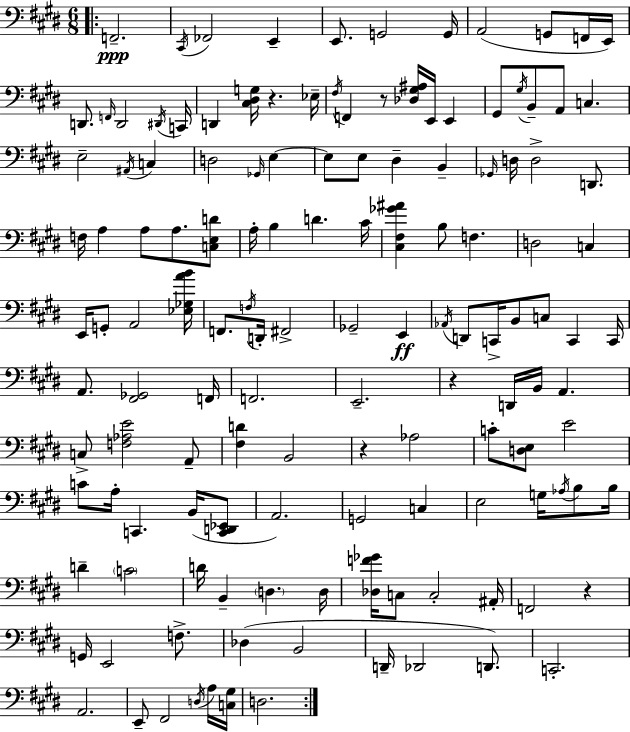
X:1
T:
M:6/8
L:1/8
K:E clef=bass
|: !ppp!!tenuto!=F,,6 | {/C,,/2} _F,,4 !tenuto!E,,2 | E,,3/2 =G,,4 =G,,/2 | (A,,4 =G,, =F,,/2 E,,/2) |
=D,,3/2 {=F,,/2} =D,,4 {/^D,,/2} =C,,/2 | =D,,2 [C,^D,=G,]/2 z3 !tenuto!_E,/2 | {/F,/2} =F,,2 z [_D,G,^A,]/2 E,,/2 E,,2 | G,, {/G,/2} !tenuto!B,, A,, =C,3 |
!tenuto!E,4 {/^A,,/2} =C,2 | =D,4 {_G,,/2} E,2- | E, E, !tenuto!D,2 !tenuto!B,,2 | {_G,,/2} =D,/2 !accent!=D,4 =D,,3/2 |
=F,/2 A,2 A, A,3/2 [=C,E,=D] | .A,/2 B,2 =D3 C/2 | [C,F,_G^A]2 B, =F,3 | =D,4 =C,2 |
E,,/2 .=G,, A,,4 [_E,_G,AB]/2 | =F,,3/2 {/=F,/2} .=D,,/2 !accent!^F,,4 | !tenuto!_G,,4 !ff!E,,2 | {/_A,,/2} =D,, !accent!=C,,/2 B,, =C, =C,,2 =C,,/2 |
A,,3/2 [F,,_G,,]4 =F,,/2 | =F,,6 | !tenuto!E,,6 | z2 =D,,/2 B,,/2 A,,3 |
!accent!=C, [=F,_A,E]4 !tenuto!=A,, | [F,=D]2 B,,4 | z2 _A,4 | .=C [=D,E,] E4 |
=C .A,/2 =C,,3 (B,,/2 [=C,,=D,,_E,,] | A,,6) | =G,,4 =C,2 | E,4 =G,/2 {/_A,/2} B, B,/2 |
!tenuto!=D2 =C4 | =D/2 !tenuto!B,,2 =D,3 =D,/2 | [_D,=F_G]/2 =C, .=C,4 .^A,,/2 | =F,,4 z2 |
=G,,/2 E,,4 !accent!=F,3/2 | (_D,2 B,,4 | !tenuto!=D,,/2 _D,,4 =D,,3/2) | .=C,,6 |
A,,6 | !tenuto!E,, F,,4 {/=D,/2} A,/2 [=C,G,]/2 | =D,6 :|